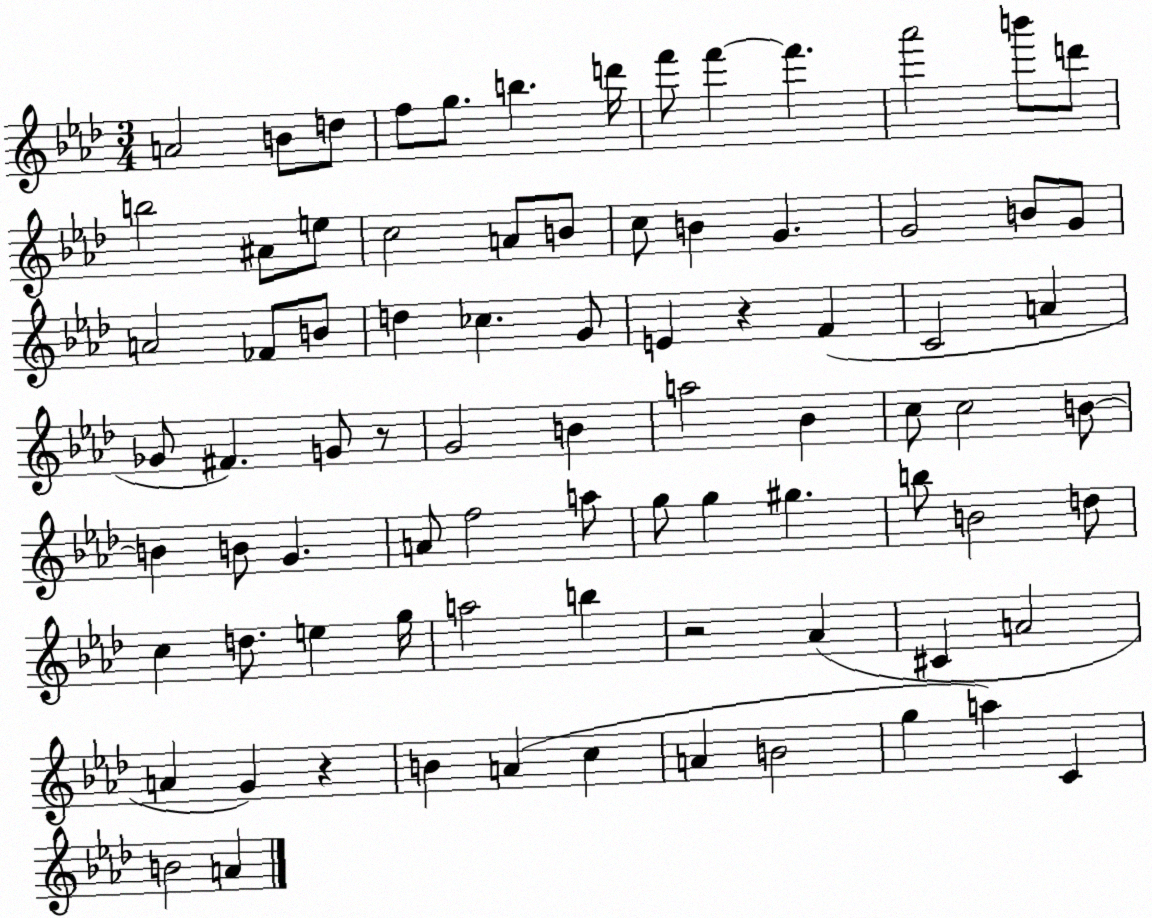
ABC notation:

X:1
T:
M:3/4
L:1/8
K:Ab
=A4 =B =d | f g3/2 =b3 =d'/2 | f' f'2- f'3 | a'4 =b' =d' |
=b4 ^A =e | c4 =A =B | c =B2 G3 | G4 =B G |
=A4 _F =B | =d2 _c3 G | =E2 z2 (F2 | C4 =A2 |
_G ^F3) =G z | G4 =B2 | =a4 B2 | c c4 =B- |
=B2 =B G3 | =A f4 =a | g g2 ^g3 | =b =B4 =d |
c2 =d3/2 =e2 g/2 | =a4 =b2 | z4 (A2 | ^C2 =A4 |
=A2 G2) z2 | =B2 (=A2 c2 | =A2 =B4 | g2 =a2) C2 |
=B4 =A2 |]